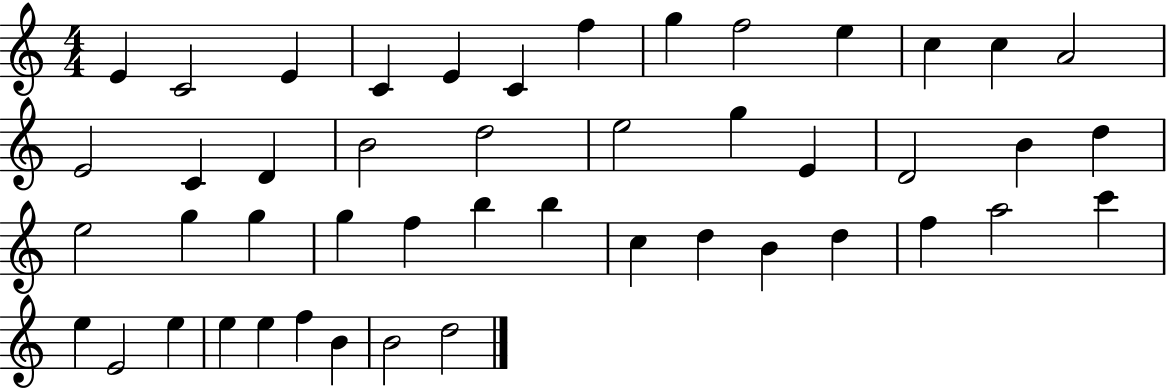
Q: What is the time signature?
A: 4/4